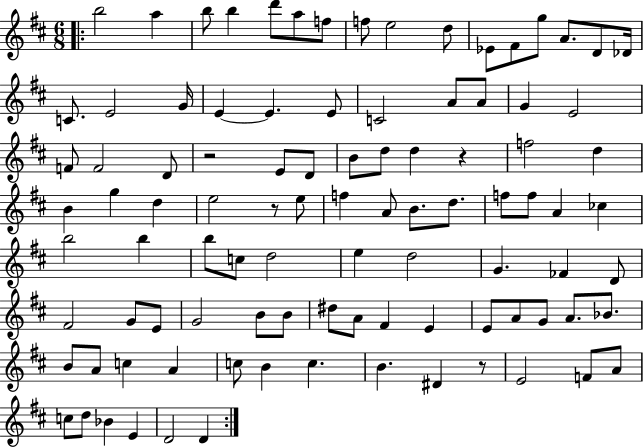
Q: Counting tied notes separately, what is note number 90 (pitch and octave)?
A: Bb4